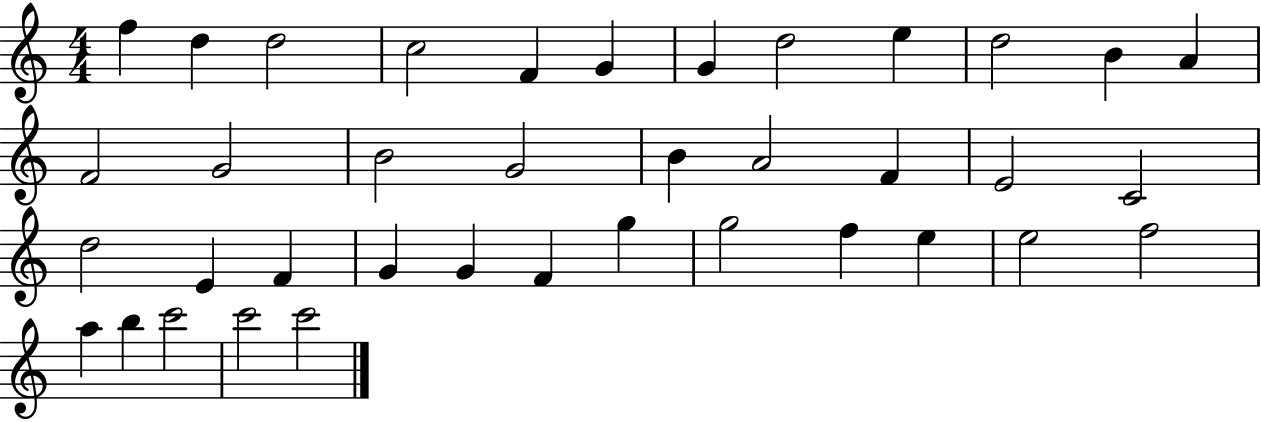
F5/q D5/q D5/h C5/h F4/q G4/q G4/q D5/h E5/q D5/h B4/q A4/q F4/h G4/h B4/h G4/h B4/q A4/h F4/q E4/h C4/h D5/h E4/q F4/q G4/q G4/q F4/q G5/q G5/h F5/q E5/q E5/h F5/h A5/q B5/q C6/h C6/h C6/h